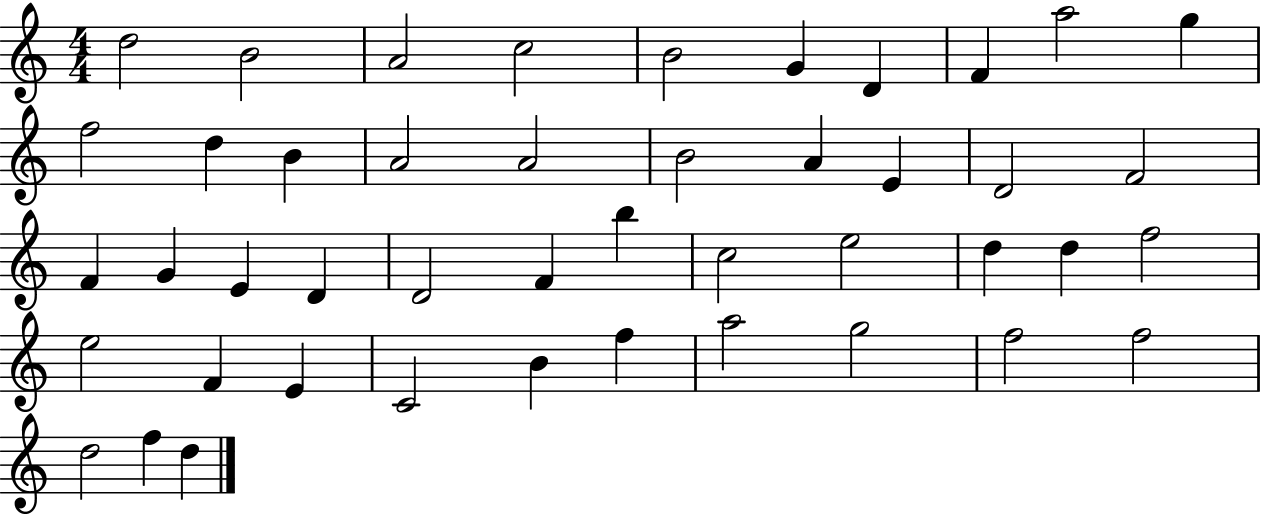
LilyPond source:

{
  \clef treble
  \numericTimeSignature
  \time 4/4
  \key c \major
  d''2 b'2 | a'2 c''2 | b'2 g'4 d'4 | f'4 a''2 g''4 | \break f''2 d''4 b'4 | a'2 a'2 | b'2 a'4 e'4 | d'2 f'2 | \break f'4 g'4 e'4 d'4 | d'2 f'4 b''4 | c''2 e''2 | d''4 d''4 f''2 | \break e''2 f'4 e'4 | c'2 b'4 f''4 | a''2 g''2 | f''2 f''2 | \break d''2 f''4 d''4 | \bar "|."
}